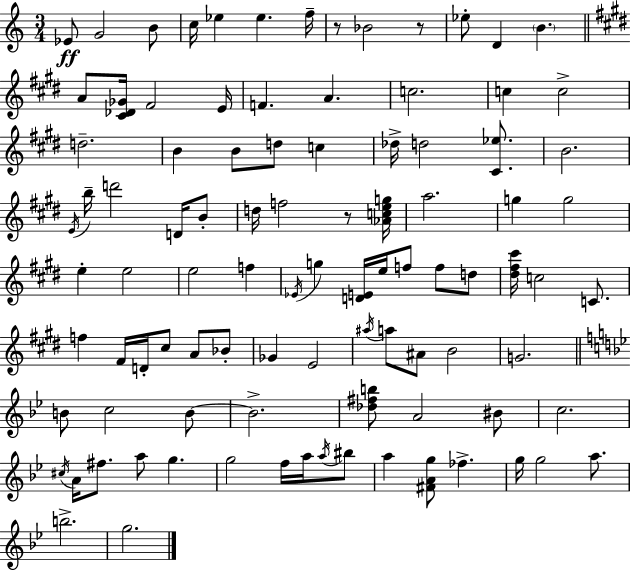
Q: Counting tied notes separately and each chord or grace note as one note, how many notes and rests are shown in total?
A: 96